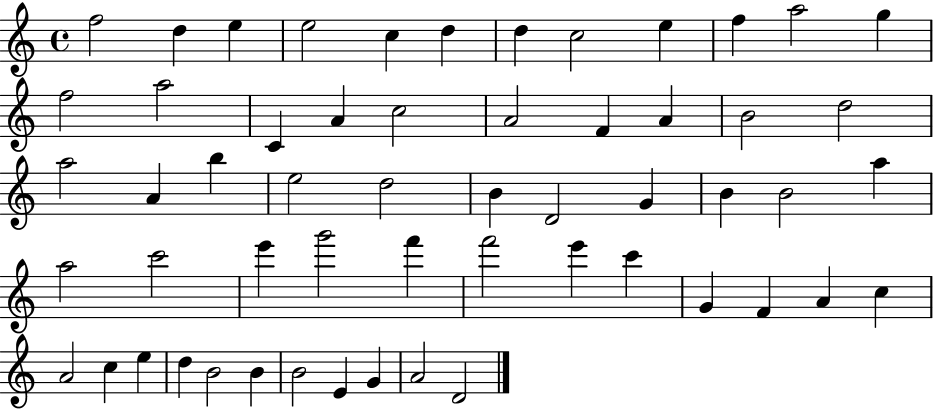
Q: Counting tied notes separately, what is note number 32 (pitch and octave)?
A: B4